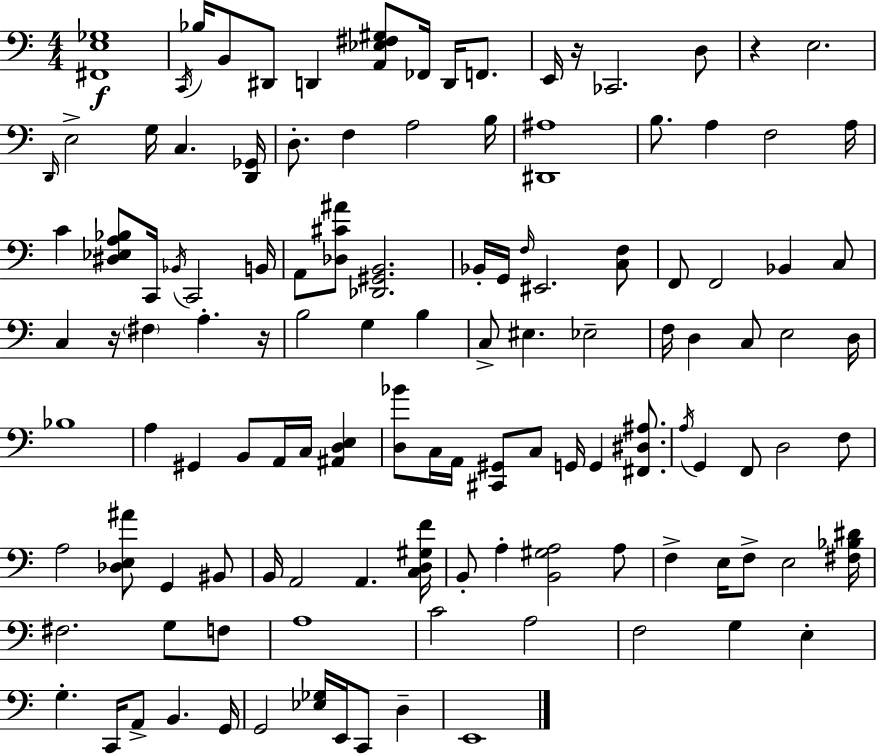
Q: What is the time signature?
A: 4/4